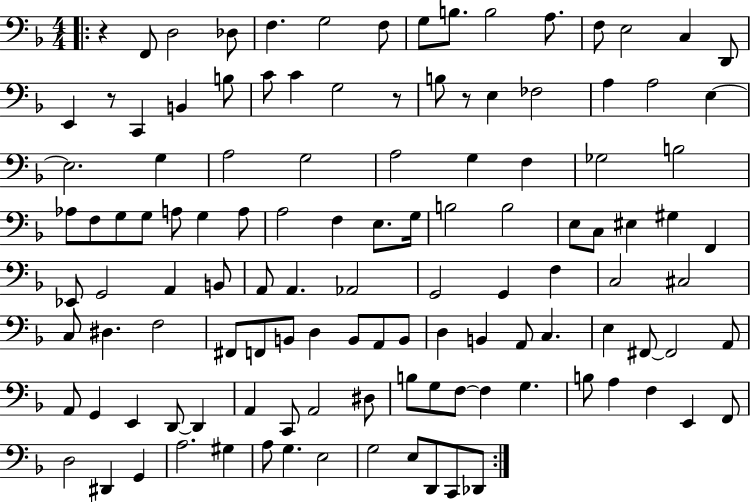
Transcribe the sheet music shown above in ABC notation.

X:1
T:
M:4/4
L:1/8
K:F clef=bass
|: z2 F,, D,4 _D, | F,3 G,4 F, | G, =B,3/2 =B,4 A,3/2 | F, E,4 C,2 D,, |
E,,2 z C,,2 =B,,2 =B, | C C2 G,4 z | =B, z E,2 _F,4 | A,2 A,4 E,2- |
E,6 G,2 | A,4 G,4 | A,4 G,2 F,2 | _G,4 =B,4 |
_A, F, G, G, =A, G,2 =A, | A,4 F,2 E,3/2 G,/2 | =B,4 =B,4 | E, C, ^E,2 ^G,2 F,,2 |
_E,, G,,4 A,,2 =B,, | A,, A,,3 _A,,4 | G,,4 G,,2 F,2 | C,4 ^C,4 |
C, ^D,3 F,4 | ^F,, =F,, =B,, D,2 =B,, A,, =B,, | D,2 =B,,2 A,, C,3 | E,2 ^F,,- ^F,,4 A,, |
A,, G,,2 E,,2 D,,- D,,2 | A,,2 C,, A,,4 ^D, | =B, G, F,- F,2 G,3 | =B, A,2 F,2 E,,2 F,, |
D,4 ^D,,2 G,,2 | A,6 ^G,2 | A, G,3 E,4 | G,4 E, D,, C,, _D,, :|